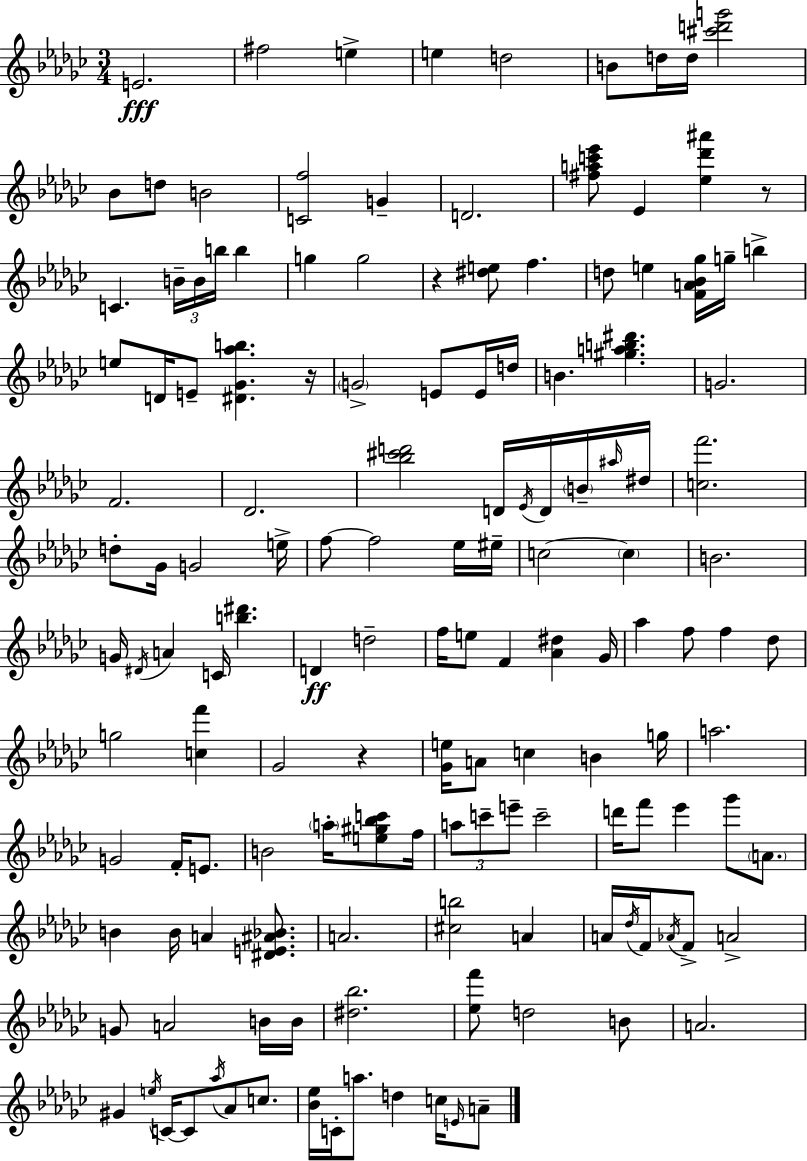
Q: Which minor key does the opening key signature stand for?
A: Eb minor